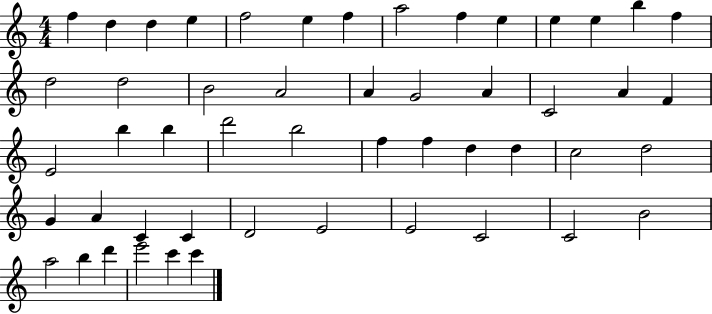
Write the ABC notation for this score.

X:1
T:
M:4/4
L:1/8
K:C
f2 d2 d2 e2 | f4 e2 f2 | a4 f2 e2 | e2 e2 b2 f2 |
d4 d4 | B4 A4 | A2 G4 A2 | C4 A2 F2 |
E4 b2 b2 | d'4 b4 | f2 f2 d2 d2 | c4 d4 |
G2 A2 C2 C2 | D4 E4 | E4 C4 | C4 B4 |
a4 b2 d'2 | e'4 c'2 c'2 |]